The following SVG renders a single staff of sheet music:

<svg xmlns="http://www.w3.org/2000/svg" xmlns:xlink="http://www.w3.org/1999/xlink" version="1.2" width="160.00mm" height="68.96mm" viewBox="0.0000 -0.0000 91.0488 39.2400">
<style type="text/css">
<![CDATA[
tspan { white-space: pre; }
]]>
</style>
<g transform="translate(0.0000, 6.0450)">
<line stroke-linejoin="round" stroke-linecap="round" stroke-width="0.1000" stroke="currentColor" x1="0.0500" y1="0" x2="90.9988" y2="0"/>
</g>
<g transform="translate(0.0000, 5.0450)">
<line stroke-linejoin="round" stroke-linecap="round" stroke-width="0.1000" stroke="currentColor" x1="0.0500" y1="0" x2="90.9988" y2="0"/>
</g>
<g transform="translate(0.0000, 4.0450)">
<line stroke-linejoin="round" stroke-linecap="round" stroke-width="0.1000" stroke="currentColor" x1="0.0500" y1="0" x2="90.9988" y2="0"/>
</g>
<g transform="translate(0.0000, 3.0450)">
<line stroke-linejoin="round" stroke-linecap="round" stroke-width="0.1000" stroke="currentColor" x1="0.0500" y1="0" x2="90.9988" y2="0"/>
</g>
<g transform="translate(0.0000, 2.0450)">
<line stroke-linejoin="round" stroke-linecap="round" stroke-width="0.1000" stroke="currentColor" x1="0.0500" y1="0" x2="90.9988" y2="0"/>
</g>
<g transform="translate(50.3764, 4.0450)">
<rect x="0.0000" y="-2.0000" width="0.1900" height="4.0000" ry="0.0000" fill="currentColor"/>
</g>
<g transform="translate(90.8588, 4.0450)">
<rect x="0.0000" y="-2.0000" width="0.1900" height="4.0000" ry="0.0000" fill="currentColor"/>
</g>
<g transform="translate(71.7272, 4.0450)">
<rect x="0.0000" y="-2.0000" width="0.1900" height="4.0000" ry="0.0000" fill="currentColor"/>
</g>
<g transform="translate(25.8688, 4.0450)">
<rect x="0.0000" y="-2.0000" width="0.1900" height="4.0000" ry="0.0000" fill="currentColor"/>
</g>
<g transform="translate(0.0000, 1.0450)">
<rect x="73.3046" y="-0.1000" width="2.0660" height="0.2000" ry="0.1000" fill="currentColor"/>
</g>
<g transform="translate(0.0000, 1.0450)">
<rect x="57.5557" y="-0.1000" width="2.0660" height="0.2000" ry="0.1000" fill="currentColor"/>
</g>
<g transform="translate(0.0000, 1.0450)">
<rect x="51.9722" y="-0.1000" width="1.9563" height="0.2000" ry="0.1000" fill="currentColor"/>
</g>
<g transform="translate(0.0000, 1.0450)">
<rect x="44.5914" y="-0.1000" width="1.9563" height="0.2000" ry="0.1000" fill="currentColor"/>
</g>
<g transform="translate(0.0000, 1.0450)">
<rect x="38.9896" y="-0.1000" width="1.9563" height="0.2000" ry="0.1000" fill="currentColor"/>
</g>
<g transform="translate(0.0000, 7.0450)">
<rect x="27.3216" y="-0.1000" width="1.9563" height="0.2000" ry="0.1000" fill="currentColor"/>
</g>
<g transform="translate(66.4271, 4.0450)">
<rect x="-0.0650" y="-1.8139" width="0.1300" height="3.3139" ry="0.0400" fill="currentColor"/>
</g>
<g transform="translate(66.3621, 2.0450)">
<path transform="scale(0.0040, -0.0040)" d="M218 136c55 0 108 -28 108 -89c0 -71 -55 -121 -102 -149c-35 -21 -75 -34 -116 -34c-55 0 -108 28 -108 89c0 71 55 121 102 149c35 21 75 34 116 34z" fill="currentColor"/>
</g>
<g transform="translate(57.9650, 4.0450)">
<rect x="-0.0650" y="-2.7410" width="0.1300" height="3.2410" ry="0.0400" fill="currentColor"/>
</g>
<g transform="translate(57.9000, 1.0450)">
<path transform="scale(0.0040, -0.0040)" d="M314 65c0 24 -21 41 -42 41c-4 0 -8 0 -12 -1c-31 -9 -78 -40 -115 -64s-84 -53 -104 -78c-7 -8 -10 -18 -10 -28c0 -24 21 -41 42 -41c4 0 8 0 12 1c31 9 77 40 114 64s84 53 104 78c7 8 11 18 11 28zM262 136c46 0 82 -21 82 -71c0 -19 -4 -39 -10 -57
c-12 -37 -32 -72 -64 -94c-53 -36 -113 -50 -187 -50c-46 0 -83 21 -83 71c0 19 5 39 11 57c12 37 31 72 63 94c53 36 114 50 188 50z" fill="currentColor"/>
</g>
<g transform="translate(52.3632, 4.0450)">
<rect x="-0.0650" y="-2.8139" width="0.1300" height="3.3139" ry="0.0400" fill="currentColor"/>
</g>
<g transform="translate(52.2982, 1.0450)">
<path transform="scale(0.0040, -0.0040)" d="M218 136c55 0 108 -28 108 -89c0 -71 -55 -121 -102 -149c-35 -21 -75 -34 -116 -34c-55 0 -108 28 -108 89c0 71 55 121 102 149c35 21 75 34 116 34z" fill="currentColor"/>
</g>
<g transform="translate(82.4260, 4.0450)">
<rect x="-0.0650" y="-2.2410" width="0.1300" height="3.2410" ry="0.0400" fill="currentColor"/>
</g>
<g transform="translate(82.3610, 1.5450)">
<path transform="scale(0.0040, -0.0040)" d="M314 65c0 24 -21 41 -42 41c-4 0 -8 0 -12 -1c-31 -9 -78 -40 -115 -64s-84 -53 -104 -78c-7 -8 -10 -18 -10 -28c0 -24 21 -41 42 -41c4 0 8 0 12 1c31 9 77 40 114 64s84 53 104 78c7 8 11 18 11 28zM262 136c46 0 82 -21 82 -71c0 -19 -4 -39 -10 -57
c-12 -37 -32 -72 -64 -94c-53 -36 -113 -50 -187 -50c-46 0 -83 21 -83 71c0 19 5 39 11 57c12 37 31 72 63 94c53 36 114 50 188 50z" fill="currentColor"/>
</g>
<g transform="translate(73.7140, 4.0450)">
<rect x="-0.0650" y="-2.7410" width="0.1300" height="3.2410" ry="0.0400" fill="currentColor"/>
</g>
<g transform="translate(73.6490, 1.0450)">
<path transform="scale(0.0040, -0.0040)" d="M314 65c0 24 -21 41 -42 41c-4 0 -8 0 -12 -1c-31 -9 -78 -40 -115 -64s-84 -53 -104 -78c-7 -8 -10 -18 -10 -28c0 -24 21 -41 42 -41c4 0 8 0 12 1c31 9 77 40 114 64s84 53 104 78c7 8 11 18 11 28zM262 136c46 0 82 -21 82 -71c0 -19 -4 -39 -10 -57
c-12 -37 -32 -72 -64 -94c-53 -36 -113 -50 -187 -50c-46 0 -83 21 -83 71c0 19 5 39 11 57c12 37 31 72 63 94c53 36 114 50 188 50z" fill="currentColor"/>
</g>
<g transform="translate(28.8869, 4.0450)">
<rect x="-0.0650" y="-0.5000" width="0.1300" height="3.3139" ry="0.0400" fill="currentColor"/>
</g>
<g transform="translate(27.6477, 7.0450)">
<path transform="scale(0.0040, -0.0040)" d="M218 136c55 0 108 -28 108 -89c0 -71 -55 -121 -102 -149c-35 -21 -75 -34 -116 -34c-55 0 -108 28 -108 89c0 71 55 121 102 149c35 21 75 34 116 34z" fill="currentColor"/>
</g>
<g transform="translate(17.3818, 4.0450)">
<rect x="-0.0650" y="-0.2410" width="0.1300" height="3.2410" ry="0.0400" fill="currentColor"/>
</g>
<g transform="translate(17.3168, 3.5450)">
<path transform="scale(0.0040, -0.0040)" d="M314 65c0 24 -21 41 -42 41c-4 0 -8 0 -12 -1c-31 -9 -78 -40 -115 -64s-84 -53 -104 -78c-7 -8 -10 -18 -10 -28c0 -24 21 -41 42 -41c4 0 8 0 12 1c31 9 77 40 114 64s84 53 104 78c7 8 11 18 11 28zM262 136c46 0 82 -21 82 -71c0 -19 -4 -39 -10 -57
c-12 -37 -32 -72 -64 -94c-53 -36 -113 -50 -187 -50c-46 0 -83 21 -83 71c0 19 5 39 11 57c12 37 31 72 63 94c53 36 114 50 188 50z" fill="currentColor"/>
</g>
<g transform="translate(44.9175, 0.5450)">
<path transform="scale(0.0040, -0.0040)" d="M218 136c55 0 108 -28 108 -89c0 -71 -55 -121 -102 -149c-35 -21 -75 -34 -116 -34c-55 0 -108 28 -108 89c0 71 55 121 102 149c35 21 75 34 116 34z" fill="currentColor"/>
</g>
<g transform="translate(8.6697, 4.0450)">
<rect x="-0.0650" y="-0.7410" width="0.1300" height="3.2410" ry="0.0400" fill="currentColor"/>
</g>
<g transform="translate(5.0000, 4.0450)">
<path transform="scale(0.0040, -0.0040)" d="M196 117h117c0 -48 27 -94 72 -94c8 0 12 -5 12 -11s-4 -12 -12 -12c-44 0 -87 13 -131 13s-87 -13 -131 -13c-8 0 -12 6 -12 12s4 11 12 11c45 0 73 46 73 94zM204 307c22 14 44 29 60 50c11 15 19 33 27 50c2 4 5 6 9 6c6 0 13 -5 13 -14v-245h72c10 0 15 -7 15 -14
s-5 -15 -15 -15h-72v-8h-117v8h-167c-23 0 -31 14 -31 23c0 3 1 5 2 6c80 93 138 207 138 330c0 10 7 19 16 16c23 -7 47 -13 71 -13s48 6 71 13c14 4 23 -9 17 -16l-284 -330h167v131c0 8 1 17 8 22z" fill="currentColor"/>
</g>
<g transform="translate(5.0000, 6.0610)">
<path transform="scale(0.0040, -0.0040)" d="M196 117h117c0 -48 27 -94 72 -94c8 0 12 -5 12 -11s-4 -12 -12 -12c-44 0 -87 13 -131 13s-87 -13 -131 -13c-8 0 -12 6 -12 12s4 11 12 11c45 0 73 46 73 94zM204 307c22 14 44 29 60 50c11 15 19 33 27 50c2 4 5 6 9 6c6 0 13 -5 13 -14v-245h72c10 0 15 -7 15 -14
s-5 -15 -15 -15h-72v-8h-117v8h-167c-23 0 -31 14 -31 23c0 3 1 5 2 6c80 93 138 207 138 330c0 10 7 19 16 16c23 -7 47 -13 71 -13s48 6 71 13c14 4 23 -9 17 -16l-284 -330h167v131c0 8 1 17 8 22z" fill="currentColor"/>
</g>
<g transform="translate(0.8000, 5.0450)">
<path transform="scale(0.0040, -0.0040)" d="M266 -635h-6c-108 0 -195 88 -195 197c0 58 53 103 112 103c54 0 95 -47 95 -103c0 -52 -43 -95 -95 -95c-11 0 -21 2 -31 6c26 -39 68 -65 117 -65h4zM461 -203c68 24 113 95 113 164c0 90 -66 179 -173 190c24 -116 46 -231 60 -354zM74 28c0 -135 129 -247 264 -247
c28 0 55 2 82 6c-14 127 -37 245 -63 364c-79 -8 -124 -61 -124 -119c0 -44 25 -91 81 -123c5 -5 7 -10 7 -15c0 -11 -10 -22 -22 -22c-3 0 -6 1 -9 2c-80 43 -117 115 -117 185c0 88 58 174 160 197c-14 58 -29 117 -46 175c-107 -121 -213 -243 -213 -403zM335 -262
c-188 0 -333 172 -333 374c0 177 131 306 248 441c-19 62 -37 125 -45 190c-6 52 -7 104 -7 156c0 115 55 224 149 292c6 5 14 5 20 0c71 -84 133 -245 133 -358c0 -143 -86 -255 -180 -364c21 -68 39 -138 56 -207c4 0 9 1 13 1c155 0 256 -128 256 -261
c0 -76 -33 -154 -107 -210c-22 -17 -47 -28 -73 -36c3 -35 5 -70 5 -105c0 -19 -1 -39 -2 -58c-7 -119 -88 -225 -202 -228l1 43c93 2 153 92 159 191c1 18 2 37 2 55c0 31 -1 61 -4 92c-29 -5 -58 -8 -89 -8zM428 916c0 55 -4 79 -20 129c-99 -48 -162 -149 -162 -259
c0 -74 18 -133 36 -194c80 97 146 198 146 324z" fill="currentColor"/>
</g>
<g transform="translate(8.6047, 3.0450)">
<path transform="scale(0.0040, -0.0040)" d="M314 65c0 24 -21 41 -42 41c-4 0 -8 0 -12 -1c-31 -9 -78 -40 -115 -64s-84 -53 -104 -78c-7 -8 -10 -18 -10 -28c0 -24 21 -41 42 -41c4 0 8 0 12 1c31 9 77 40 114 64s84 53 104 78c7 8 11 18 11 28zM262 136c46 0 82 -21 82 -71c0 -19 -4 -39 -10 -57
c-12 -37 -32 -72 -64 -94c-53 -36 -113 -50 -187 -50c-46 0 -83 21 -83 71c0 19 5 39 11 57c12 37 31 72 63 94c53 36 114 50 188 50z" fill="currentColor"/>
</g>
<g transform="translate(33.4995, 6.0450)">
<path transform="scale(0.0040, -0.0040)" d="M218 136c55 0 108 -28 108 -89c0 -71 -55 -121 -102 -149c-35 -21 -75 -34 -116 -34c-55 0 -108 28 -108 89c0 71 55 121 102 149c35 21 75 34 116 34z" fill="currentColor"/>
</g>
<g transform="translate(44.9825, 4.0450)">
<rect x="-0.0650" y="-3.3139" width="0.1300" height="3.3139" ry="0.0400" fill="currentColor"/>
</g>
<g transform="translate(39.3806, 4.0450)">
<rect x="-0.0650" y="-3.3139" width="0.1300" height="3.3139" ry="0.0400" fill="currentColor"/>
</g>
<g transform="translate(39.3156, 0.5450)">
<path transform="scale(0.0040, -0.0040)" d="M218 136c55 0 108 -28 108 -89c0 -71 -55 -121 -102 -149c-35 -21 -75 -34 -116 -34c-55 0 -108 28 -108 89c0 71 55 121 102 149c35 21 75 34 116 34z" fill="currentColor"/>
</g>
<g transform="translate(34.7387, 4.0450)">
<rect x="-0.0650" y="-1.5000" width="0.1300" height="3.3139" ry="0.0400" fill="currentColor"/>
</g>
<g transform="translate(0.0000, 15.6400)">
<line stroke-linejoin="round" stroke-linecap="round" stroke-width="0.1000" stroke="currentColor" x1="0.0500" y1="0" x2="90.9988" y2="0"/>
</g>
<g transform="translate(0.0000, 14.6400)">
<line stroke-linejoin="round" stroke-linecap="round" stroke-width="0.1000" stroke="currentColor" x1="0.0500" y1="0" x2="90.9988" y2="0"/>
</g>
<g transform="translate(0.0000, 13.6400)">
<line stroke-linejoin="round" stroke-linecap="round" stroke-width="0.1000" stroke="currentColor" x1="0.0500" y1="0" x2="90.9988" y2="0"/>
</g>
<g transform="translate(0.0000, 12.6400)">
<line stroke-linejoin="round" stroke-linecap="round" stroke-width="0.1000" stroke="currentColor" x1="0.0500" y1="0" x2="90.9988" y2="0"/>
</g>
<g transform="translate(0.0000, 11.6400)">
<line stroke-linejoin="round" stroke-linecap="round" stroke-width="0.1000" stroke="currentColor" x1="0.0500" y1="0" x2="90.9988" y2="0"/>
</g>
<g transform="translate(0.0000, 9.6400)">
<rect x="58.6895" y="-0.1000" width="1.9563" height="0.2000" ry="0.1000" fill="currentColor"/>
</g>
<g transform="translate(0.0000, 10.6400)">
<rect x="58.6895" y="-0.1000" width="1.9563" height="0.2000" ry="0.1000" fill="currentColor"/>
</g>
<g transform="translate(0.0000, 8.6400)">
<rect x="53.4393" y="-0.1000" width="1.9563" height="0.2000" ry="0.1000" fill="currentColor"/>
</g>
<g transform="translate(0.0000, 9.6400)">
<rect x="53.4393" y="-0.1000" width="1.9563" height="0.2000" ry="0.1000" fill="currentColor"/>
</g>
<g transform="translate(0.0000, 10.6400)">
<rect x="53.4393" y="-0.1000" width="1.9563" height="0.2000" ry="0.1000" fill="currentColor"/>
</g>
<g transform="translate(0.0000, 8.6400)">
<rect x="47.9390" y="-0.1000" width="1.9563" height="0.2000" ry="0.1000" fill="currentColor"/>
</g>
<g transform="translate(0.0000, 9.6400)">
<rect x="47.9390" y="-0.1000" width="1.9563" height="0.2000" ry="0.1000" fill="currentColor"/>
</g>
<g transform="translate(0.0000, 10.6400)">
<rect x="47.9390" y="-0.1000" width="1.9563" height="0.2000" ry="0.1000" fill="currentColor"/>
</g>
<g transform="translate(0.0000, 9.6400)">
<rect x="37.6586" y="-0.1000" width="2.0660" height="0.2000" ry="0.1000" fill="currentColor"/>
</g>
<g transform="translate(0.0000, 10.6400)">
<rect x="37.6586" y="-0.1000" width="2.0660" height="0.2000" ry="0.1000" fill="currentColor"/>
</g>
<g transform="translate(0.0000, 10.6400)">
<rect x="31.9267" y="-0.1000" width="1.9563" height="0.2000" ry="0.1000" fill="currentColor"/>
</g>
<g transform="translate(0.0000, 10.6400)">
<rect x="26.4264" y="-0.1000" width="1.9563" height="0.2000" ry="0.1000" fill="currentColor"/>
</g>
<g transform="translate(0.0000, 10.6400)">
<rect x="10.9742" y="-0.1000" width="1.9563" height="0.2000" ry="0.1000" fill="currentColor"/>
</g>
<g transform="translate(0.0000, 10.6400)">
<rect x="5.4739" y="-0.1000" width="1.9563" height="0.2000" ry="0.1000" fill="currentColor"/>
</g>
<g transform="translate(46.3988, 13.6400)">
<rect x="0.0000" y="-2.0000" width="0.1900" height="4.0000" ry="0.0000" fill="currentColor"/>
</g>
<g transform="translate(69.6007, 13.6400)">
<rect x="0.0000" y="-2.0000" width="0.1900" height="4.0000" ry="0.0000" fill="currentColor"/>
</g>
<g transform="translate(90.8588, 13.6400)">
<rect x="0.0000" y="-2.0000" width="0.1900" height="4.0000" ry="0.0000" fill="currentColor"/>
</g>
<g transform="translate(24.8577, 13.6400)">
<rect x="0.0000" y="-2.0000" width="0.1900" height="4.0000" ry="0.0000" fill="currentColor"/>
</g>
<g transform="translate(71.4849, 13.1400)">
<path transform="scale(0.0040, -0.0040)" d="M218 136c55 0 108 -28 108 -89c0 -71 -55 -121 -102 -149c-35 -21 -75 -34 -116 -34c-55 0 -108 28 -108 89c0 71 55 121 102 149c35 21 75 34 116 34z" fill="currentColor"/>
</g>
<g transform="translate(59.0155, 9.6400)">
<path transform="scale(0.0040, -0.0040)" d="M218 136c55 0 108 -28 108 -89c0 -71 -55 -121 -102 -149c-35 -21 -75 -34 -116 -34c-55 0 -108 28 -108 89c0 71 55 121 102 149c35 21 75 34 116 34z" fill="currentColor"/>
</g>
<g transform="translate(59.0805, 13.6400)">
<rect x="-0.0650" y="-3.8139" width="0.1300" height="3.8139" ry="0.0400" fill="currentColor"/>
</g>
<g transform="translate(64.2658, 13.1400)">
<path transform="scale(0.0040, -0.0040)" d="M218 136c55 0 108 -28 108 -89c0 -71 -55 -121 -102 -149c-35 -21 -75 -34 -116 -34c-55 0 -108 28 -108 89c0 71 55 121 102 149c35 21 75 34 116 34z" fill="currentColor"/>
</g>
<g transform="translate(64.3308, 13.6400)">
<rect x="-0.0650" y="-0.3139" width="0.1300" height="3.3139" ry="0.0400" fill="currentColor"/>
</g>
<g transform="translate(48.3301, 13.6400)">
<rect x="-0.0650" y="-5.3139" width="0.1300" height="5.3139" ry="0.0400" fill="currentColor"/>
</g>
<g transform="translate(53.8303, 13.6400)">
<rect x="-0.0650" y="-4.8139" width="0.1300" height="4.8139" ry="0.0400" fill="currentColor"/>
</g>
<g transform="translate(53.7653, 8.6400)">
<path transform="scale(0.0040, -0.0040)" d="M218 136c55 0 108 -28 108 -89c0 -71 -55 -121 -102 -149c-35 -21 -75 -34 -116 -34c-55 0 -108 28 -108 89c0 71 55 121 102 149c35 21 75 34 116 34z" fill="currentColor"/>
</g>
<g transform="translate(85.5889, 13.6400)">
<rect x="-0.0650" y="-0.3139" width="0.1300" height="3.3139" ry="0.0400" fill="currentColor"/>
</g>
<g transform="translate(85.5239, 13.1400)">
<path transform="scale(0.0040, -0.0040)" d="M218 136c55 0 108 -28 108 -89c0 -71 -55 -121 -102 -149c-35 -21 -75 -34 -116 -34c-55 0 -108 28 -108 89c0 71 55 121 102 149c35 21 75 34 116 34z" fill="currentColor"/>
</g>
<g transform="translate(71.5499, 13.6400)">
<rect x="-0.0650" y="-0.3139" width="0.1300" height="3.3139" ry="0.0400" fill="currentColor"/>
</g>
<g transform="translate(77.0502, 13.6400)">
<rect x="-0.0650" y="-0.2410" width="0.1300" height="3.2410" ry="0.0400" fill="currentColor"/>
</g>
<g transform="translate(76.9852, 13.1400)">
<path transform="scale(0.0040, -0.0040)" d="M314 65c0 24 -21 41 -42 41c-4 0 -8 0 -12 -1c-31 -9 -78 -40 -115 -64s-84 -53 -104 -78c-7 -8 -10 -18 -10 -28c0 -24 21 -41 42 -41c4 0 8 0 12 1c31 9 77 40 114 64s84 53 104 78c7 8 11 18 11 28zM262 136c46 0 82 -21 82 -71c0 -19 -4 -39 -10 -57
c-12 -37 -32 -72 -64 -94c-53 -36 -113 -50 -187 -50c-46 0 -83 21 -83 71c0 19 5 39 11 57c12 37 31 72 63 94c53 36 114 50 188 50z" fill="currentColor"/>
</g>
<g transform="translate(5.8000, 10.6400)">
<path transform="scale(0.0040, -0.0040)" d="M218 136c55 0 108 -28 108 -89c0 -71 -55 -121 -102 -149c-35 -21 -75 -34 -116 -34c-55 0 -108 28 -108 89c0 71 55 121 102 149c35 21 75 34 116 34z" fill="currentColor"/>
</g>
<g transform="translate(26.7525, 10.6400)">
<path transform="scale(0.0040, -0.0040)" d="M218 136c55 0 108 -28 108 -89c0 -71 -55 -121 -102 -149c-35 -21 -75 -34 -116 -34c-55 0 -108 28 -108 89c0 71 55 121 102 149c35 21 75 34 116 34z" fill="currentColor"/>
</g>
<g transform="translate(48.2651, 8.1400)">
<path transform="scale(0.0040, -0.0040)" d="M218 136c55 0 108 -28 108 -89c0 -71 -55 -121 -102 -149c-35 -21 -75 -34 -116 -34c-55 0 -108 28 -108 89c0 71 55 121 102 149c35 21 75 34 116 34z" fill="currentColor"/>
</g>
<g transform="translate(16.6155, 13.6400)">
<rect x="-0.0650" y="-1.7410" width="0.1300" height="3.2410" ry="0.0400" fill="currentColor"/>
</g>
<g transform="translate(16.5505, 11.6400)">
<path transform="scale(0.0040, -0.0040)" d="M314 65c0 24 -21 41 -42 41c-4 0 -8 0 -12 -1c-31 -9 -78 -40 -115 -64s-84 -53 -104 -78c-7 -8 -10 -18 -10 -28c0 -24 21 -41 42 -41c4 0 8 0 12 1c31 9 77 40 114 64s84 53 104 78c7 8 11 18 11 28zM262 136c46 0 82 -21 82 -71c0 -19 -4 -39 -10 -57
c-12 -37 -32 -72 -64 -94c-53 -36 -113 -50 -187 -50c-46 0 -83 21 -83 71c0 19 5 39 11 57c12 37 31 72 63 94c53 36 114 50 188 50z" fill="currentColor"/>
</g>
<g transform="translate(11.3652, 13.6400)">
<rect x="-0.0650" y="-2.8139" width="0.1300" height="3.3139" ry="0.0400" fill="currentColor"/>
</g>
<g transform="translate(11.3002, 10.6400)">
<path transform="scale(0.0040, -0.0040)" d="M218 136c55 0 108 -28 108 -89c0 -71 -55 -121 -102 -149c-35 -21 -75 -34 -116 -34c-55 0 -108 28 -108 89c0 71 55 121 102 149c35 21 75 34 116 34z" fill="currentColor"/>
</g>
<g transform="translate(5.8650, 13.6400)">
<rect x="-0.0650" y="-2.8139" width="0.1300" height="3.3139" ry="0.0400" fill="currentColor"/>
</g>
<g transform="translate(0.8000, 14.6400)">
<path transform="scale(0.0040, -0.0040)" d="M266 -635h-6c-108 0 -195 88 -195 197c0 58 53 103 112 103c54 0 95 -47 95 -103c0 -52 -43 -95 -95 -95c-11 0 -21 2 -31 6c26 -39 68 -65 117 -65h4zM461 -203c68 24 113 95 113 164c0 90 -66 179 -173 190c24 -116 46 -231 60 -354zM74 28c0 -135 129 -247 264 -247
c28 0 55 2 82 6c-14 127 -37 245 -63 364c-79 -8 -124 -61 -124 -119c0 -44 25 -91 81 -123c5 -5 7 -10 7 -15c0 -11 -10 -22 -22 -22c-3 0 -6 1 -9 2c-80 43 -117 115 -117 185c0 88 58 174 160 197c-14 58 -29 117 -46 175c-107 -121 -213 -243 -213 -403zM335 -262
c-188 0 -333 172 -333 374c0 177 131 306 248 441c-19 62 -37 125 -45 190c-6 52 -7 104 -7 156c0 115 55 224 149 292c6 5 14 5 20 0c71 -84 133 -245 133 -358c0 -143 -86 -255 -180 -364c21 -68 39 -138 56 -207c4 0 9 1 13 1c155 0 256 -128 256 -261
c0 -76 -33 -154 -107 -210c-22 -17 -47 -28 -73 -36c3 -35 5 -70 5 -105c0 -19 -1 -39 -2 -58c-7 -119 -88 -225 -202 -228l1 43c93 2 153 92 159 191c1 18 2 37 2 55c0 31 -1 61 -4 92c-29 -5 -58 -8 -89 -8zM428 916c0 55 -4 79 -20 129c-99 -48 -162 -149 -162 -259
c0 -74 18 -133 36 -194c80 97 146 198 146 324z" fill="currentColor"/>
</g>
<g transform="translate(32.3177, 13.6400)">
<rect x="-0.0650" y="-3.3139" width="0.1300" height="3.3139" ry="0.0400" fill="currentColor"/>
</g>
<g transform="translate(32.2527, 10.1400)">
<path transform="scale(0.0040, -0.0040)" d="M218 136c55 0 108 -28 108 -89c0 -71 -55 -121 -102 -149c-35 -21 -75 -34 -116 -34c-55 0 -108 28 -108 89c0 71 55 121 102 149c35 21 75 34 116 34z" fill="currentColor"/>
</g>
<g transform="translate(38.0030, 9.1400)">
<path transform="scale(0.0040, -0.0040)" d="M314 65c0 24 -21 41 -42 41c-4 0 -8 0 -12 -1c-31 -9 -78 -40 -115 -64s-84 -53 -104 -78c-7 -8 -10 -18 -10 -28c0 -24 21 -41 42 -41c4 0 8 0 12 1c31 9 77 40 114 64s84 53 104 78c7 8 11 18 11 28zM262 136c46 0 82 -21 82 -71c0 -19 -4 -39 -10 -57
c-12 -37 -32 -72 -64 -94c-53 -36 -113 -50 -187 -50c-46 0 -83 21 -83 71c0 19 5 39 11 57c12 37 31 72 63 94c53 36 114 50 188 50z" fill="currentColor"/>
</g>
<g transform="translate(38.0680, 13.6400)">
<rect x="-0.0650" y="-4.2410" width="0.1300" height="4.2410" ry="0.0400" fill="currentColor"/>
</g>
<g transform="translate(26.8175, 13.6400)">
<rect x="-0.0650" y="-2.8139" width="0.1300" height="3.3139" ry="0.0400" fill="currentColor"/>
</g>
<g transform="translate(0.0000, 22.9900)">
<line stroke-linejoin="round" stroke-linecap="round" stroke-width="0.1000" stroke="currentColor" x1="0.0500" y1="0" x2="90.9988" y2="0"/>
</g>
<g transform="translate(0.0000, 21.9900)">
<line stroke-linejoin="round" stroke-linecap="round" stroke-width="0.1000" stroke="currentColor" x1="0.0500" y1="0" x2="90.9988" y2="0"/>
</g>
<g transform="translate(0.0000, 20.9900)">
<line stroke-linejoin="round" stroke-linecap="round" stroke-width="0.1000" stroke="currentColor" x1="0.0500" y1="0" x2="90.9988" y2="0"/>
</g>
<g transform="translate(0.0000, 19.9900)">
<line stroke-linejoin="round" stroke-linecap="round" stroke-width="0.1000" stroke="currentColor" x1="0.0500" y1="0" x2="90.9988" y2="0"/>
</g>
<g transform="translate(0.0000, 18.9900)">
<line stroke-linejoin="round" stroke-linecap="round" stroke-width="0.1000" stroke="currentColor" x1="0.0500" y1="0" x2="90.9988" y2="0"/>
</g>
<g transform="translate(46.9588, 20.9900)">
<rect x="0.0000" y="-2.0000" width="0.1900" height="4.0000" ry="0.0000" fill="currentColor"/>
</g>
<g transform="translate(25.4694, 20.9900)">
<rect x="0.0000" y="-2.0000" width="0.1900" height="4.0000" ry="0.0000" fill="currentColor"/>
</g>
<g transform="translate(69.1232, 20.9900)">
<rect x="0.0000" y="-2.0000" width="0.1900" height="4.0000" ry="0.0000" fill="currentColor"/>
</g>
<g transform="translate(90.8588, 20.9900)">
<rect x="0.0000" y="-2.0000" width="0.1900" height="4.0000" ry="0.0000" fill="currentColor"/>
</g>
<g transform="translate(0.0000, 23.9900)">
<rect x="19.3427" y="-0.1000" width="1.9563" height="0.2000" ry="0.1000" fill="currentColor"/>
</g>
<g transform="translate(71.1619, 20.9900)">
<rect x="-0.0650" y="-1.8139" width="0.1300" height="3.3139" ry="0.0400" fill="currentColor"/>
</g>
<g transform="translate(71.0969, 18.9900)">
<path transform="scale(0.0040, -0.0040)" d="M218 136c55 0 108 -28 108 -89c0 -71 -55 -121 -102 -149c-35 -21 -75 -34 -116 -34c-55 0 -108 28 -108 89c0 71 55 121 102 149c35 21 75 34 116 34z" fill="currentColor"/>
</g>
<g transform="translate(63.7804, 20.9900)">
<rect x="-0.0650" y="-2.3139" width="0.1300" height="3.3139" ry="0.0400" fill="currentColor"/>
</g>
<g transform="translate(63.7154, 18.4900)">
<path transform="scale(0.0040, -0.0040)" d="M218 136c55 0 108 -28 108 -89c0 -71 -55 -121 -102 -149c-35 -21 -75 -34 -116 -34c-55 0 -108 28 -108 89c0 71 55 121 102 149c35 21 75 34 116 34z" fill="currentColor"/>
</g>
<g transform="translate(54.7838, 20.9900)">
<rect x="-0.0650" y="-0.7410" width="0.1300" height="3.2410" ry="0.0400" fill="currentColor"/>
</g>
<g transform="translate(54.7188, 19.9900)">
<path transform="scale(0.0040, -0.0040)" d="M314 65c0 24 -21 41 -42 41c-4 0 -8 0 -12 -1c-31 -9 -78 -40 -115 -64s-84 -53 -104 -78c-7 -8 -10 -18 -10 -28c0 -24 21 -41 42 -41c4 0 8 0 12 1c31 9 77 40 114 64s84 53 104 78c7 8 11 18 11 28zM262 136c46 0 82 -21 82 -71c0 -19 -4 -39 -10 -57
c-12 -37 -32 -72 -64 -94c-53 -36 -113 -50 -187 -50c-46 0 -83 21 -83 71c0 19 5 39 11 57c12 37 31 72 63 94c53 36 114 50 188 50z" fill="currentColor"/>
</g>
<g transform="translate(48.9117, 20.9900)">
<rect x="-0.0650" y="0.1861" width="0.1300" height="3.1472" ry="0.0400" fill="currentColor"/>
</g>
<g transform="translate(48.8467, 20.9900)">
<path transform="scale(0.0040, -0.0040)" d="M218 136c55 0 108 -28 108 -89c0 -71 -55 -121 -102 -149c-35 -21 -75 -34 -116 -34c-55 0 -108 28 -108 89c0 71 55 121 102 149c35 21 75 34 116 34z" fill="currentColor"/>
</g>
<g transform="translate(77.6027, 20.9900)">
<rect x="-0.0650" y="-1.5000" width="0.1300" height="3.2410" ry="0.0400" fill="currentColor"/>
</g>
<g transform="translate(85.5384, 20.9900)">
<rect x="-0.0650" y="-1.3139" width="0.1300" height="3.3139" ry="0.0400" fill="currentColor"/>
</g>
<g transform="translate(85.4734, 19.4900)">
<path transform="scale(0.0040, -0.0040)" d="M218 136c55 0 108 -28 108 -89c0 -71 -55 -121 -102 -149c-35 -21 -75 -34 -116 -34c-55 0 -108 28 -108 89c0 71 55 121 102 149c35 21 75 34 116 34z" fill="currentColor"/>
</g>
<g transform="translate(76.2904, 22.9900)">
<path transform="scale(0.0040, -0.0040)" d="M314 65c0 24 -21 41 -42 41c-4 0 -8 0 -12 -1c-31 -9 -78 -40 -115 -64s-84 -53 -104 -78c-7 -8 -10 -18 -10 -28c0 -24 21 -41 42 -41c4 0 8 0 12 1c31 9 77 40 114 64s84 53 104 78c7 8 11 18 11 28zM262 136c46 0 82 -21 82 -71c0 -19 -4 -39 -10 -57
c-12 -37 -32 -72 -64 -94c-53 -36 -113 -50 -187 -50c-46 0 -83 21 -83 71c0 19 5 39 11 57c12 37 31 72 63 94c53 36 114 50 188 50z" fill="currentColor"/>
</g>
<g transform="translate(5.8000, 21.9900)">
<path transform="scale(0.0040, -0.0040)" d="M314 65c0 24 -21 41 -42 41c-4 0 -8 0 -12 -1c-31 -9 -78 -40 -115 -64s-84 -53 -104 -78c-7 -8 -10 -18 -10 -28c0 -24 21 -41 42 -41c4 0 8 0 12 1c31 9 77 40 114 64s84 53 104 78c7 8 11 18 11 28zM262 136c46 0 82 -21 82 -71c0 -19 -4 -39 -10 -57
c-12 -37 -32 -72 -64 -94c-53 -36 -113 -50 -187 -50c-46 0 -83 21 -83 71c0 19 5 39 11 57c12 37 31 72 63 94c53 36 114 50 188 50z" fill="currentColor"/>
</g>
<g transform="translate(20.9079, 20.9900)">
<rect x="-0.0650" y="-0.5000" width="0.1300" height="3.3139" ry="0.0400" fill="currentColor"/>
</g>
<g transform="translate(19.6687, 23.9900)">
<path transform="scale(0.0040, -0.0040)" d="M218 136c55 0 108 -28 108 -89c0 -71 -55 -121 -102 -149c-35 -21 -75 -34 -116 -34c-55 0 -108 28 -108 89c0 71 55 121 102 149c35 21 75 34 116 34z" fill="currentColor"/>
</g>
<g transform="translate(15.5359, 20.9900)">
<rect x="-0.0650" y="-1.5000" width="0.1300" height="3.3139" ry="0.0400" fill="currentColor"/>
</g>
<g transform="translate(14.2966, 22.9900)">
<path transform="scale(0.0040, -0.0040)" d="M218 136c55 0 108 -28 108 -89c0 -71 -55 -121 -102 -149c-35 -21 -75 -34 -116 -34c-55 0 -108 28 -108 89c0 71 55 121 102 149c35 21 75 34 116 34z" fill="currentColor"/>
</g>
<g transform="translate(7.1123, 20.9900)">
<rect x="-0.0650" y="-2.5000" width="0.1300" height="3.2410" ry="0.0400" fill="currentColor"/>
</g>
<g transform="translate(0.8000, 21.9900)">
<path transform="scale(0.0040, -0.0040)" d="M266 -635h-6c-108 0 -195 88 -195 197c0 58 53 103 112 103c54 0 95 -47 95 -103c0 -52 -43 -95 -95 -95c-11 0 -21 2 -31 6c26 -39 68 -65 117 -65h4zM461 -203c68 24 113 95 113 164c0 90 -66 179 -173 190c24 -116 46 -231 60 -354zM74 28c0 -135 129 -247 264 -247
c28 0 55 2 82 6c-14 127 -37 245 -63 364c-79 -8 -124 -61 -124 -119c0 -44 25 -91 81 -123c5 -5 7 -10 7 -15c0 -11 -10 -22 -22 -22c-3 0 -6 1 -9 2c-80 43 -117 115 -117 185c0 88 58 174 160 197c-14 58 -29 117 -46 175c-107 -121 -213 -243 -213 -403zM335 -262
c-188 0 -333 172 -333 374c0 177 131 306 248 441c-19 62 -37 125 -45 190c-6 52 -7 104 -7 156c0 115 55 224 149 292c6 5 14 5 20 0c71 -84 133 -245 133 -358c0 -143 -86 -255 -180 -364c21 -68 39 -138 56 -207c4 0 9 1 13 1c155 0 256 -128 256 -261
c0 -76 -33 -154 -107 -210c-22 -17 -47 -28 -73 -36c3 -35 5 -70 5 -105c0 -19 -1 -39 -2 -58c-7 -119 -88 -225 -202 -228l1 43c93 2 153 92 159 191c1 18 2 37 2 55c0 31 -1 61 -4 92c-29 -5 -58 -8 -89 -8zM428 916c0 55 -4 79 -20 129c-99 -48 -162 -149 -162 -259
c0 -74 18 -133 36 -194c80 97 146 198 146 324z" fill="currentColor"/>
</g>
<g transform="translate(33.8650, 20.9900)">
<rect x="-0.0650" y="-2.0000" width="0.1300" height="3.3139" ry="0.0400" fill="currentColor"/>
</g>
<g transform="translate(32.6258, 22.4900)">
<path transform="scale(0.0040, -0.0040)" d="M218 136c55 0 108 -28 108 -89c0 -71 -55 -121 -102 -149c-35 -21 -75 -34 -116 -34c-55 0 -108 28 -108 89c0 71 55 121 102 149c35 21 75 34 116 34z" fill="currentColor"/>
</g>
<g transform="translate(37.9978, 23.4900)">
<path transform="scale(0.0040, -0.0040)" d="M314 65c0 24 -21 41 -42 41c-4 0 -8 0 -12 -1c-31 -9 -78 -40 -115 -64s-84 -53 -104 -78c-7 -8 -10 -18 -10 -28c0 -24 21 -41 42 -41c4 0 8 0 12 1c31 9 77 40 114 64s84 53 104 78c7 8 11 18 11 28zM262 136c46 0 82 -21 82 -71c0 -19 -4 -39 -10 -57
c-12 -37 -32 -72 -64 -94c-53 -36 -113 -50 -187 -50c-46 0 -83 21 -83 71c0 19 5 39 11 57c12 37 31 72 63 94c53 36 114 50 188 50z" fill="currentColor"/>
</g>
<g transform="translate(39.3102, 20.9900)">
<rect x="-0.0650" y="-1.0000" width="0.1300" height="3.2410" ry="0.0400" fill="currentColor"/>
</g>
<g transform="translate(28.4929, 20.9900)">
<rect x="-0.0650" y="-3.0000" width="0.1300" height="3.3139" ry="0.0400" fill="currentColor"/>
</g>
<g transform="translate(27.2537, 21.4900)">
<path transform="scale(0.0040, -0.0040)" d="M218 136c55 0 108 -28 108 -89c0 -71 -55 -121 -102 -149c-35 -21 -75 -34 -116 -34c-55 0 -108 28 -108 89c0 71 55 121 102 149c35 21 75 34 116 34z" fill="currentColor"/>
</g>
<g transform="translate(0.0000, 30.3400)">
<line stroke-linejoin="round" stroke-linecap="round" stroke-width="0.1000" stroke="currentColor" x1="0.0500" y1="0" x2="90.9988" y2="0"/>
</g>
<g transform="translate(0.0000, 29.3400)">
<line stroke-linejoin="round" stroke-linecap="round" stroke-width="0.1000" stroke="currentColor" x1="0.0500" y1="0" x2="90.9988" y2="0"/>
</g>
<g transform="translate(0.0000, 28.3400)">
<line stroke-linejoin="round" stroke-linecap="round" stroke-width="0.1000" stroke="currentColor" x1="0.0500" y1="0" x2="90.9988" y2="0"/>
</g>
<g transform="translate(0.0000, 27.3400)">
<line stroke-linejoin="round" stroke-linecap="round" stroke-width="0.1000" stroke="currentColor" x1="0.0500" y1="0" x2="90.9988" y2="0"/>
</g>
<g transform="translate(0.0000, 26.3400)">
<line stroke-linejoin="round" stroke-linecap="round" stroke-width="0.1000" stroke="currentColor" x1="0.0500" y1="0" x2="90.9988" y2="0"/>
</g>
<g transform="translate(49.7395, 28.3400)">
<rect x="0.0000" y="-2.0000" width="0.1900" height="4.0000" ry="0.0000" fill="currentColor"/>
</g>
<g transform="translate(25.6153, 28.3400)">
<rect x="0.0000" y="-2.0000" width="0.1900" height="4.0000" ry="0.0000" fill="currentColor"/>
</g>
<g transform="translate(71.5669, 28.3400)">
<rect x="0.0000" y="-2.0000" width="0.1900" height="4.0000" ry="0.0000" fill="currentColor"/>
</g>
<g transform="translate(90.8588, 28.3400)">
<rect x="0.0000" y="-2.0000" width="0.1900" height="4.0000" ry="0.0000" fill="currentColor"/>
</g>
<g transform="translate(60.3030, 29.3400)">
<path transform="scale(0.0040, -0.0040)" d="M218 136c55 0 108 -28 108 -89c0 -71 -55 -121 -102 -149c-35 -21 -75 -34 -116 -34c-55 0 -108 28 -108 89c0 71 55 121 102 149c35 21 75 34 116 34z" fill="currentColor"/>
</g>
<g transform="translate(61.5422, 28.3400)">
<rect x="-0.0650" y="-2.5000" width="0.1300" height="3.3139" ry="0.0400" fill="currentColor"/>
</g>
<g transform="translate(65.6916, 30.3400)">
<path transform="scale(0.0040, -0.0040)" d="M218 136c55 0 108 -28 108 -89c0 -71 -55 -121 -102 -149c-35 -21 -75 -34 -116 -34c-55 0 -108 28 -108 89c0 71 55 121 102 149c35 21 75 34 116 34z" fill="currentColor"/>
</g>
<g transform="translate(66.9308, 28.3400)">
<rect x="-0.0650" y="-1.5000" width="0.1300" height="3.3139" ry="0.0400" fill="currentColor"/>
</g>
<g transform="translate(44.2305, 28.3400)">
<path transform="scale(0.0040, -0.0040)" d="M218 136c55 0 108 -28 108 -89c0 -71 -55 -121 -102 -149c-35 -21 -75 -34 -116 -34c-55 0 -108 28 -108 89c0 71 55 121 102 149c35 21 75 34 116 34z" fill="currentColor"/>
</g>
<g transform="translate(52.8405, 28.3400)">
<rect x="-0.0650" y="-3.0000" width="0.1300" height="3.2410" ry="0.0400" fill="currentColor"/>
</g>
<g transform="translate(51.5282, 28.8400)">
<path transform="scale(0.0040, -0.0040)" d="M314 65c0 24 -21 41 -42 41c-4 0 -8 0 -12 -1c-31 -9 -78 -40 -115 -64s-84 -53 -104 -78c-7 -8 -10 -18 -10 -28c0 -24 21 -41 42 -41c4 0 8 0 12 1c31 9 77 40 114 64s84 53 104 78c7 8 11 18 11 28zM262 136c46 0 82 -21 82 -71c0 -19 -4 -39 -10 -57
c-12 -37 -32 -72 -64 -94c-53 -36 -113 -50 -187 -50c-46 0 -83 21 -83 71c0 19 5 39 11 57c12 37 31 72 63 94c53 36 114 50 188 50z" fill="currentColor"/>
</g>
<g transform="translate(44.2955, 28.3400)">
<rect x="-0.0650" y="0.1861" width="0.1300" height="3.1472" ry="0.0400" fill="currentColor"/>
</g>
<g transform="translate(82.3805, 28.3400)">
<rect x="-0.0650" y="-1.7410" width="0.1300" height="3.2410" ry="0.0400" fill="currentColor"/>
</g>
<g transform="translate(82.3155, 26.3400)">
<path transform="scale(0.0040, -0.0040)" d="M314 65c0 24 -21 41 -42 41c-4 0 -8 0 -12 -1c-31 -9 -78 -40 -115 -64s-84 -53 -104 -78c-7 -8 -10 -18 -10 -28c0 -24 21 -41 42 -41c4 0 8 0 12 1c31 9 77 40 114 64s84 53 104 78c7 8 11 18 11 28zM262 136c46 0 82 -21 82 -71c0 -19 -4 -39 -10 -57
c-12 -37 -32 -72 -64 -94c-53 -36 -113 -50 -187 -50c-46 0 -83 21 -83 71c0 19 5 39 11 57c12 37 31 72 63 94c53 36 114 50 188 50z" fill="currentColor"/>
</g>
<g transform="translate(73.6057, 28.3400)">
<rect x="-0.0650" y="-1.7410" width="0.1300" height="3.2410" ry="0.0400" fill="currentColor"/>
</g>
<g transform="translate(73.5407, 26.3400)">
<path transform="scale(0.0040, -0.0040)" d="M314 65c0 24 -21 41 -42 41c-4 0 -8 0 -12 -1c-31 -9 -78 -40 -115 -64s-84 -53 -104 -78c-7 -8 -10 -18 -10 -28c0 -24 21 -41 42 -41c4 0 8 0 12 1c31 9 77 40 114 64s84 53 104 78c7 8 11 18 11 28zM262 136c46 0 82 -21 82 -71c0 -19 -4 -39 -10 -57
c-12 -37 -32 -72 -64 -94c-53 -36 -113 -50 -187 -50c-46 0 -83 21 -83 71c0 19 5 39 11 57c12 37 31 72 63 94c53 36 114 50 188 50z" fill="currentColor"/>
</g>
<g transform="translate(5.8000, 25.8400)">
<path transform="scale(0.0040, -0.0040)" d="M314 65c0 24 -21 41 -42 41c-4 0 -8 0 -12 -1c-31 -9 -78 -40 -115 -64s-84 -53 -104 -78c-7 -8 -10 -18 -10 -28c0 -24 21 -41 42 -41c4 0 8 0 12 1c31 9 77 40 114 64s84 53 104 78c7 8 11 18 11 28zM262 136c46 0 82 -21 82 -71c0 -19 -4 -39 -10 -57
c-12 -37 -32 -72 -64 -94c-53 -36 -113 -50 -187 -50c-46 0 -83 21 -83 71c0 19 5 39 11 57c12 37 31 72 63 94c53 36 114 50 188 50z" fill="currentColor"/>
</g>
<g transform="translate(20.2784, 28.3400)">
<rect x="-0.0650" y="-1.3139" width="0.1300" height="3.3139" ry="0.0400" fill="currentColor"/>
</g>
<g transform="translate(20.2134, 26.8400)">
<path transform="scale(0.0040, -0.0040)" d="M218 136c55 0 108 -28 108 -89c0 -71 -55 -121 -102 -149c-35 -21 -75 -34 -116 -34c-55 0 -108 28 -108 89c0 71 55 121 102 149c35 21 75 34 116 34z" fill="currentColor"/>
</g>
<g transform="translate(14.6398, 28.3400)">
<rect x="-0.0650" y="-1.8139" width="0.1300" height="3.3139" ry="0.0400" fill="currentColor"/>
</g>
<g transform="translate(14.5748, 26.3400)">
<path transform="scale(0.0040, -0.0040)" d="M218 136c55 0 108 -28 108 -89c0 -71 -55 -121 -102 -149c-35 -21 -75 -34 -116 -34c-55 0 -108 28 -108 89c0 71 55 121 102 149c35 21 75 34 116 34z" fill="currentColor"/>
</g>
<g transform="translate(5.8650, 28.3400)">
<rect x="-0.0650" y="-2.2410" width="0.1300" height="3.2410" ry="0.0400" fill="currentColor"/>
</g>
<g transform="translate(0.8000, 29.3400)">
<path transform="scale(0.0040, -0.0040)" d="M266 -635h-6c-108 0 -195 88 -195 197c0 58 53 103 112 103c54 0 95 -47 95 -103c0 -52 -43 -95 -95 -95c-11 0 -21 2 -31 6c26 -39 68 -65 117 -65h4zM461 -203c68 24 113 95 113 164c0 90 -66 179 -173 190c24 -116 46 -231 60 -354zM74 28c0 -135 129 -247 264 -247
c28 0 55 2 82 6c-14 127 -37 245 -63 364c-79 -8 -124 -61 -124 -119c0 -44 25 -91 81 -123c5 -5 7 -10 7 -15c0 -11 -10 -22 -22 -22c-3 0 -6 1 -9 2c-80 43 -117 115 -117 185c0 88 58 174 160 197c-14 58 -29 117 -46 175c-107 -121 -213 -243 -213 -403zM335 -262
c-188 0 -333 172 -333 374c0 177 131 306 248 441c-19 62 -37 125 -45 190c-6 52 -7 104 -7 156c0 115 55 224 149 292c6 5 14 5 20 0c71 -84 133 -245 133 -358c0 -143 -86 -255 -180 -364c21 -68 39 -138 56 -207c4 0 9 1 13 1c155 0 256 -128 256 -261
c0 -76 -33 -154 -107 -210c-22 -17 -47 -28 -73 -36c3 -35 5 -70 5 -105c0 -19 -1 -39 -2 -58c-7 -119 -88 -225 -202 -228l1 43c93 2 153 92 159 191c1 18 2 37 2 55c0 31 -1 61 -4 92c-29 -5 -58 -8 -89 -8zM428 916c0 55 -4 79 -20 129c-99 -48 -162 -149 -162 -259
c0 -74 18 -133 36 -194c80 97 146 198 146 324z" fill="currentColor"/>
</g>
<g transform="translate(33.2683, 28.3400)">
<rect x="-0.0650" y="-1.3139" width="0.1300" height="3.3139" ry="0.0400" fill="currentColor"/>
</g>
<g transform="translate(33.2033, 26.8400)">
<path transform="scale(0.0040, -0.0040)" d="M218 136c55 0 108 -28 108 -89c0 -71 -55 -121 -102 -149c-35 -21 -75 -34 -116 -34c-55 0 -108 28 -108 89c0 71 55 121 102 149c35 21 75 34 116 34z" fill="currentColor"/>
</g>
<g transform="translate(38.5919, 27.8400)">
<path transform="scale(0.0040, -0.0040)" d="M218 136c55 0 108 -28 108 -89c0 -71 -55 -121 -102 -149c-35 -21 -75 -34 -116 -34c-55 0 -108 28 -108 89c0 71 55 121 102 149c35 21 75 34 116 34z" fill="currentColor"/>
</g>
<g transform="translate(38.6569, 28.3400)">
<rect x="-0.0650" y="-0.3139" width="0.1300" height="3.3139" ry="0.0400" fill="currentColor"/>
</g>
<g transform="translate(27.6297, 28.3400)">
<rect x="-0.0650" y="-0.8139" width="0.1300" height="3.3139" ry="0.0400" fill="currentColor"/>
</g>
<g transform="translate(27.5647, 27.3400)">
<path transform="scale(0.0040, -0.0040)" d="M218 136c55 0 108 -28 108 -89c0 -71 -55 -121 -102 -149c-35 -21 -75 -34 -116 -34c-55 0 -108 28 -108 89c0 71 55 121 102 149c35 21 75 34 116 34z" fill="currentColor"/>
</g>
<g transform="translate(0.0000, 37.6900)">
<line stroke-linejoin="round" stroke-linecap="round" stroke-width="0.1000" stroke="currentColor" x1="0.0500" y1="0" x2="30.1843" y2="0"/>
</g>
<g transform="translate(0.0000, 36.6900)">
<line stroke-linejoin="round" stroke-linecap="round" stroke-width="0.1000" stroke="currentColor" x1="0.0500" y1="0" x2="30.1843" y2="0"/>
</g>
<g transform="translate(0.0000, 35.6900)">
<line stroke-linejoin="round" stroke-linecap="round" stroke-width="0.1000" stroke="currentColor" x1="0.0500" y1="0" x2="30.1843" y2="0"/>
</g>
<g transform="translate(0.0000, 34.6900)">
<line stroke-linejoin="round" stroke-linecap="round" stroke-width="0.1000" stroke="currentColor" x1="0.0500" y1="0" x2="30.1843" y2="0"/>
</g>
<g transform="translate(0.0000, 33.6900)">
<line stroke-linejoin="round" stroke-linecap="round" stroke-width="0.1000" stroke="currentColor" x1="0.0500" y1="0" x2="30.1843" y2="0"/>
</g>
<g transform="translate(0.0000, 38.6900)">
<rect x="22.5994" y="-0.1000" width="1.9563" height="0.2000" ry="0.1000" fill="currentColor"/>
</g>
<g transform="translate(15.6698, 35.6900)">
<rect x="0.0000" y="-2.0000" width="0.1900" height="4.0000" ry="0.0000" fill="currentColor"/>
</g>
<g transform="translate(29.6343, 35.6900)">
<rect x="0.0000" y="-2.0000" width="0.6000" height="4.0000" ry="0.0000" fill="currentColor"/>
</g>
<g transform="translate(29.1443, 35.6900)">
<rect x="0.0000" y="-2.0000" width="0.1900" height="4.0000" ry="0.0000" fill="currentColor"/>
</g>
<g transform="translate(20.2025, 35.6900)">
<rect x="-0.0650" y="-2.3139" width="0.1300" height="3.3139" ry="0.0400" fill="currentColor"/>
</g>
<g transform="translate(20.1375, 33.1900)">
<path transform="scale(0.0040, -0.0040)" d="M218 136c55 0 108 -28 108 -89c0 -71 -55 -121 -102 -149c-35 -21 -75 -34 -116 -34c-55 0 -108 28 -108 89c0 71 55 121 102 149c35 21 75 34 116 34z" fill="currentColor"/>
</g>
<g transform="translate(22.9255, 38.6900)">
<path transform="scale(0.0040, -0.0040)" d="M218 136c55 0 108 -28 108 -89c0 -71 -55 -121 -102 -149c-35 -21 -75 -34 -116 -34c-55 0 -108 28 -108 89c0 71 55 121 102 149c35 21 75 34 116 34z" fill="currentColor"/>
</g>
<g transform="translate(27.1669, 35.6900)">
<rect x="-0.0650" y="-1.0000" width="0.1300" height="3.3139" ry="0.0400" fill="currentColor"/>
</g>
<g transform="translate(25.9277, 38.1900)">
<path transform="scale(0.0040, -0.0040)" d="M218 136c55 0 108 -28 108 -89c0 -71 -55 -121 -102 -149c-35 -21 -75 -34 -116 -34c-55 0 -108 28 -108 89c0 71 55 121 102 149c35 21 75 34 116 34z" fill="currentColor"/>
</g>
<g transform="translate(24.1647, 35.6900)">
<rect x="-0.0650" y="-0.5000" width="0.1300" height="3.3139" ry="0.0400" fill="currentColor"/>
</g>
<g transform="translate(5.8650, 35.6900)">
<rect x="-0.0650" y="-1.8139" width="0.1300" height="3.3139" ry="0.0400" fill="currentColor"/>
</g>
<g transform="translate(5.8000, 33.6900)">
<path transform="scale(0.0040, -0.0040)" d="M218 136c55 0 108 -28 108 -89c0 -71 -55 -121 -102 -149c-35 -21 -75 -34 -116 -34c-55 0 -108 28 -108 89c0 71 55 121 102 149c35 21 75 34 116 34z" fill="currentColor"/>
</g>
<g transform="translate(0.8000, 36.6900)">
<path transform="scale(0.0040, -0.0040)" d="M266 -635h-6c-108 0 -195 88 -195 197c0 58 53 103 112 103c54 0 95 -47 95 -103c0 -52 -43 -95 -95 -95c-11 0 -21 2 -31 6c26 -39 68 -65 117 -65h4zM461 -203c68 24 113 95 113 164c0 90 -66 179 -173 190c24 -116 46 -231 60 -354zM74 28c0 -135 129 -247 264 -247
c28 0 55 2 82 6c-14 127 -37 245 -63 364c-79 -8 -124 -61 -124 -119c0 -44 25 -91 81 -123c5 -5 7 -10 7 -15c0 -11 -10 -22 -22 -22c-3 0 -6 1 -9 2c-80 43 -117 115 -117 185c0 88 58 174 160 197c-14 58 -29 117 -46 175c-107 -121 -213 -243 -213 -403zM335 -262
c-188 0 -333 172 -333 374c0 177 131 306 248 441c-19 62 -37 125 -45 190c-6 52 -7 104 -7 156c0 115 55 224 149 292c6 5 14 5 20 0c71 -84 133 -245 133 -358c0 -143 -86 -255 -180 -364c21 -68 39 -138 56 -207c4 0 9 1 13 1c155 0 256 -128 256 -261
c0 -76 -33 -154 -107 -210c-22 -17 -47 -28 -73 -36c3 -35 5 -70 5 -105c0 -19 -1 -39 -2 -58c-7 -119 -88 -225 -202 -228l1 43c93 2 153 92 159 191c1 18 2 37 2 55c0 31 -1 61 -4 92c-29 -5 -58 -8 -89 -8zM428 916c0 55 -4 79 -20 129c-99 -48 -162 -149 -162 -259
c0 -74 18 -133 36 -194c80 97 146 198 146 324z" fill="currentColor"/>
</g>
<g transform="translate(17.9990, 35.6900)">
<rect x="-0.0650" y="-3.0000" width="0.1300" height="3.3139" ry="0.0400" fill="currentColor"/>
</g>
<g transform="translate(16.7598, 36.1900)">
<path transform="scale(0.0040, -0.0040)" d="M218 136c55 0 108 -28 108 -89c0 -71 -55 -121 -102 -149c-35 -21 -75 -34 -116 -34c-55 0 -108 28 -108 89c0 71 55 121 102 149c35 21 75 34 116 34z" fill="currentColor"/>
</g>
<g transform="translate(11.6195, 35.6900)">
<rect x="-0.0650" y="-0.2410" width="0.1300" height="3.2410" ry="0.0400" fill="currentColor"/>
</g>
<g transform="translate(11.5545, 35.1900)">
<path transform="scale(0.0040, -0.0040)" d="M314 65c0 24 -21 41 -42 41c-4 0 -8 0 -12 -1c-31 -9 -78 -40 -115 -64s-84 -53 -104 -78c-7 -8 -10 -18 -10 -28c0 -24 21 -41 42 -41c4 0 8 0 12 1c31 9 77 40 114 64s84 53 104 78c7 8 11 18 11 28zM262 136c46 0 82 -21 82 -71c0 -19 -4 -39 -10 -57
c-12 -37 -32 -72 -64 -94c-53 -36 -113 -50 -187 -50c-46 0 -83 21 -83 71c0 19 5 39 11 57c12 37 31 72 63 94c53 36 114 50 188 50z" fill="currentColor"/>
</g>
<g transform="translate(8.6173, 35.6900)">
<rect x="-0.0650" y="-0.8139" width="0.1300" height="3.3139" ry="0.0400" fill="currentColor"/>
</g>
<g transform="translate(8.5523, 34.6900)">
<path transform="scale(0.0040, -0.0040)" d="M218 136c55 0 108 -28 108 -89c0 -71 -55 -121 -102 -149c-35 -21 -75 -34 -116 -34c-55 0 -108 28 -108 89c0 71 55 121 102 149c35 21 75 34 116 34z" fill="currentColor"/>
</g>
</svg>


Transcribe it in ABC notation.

X:1
T:
M:4/4
L:1/8
K:C
d4 c4 | C2 E2 b2 b2 | a2 a4 f2 | a4 g4 |
a2 a2 f4 | a2 b2 d'4 | f'2 e'2 c'2 c2 | c2 c4 c2 |
G4 E2 C2 | A2 F2 D4 | B2 d4 g2 | f2 E4 e2 |
g4 f2 e2 | d2 e2 c2 B2 | A4 G2 E2 | f4 f4 |
f2 d2 c4 | A2 g2 C2 D2 |]